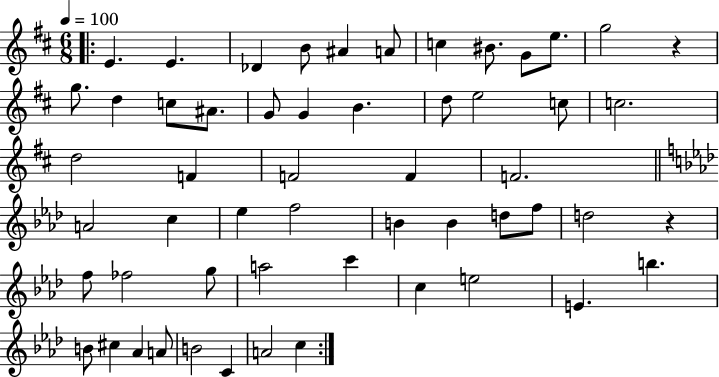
{
  \clef treble
  \numericTimeSignature
  \time 6/8
  \key d \major
  \tempo 4 = 100
  \repeat volta 2 { \bar ".|:" e'4. e'4. | des'4 b'8 ais'4 a'8 | c''4 bis'8. g'8 e''8. | g''2 r4 | \break g''8. d''4 c''8 ais'8. | g'8 g'4 b'4. | d''8 e''2 c''8 | c''2. | \break d''2 f'4 | f'2 f'4 | f'2. | \bar "||" \break \key aes \major a'2 c''4 | ees''4 f''2 | b'4 b'4 d''8 f''8 | d''2 r4 | \break f''8 fes''2 g''8 | a''2 c'''4 | c''4 e''2 | e'4. b''4. | \break b'8 cis''4 aes'4 a'8 | b'2 c'4 | a'2 c''4 | }
}